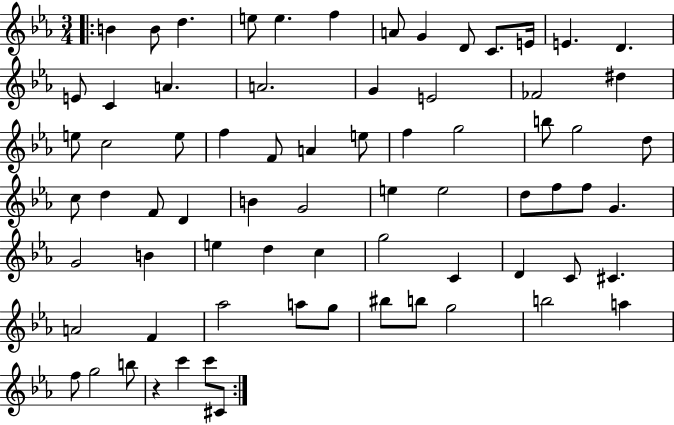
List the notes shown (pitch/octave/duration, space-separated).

B4/q B4/e D5/q. E5/e E5/q. F5/q A4/e G4/q D4/e C4/e. E4/s E4/q. D4/q. E4/e C4/q A4/q. A4/h. G4/q E4/h Fb4/h D#5/q E5/e C5/h E5/e F5/q F4/e A4/q E5/e F5/q G5/h B5/e G5/h D5/e C5/e D5/q F4/e D4/q B4/q G4/h E5/q E5/h D5/e F5/e F5/e G4/q. G4/h B4/q E5/q D5/q C5/q G5/h C4/q D4/q C4/e C#4/q. A4/h F4/q Ab5/h A5/e G5/e B#5/e B5/e G5/h B5/h A5/q F5/e G5/h B5/e R/q C6/q C6/e C#4/e